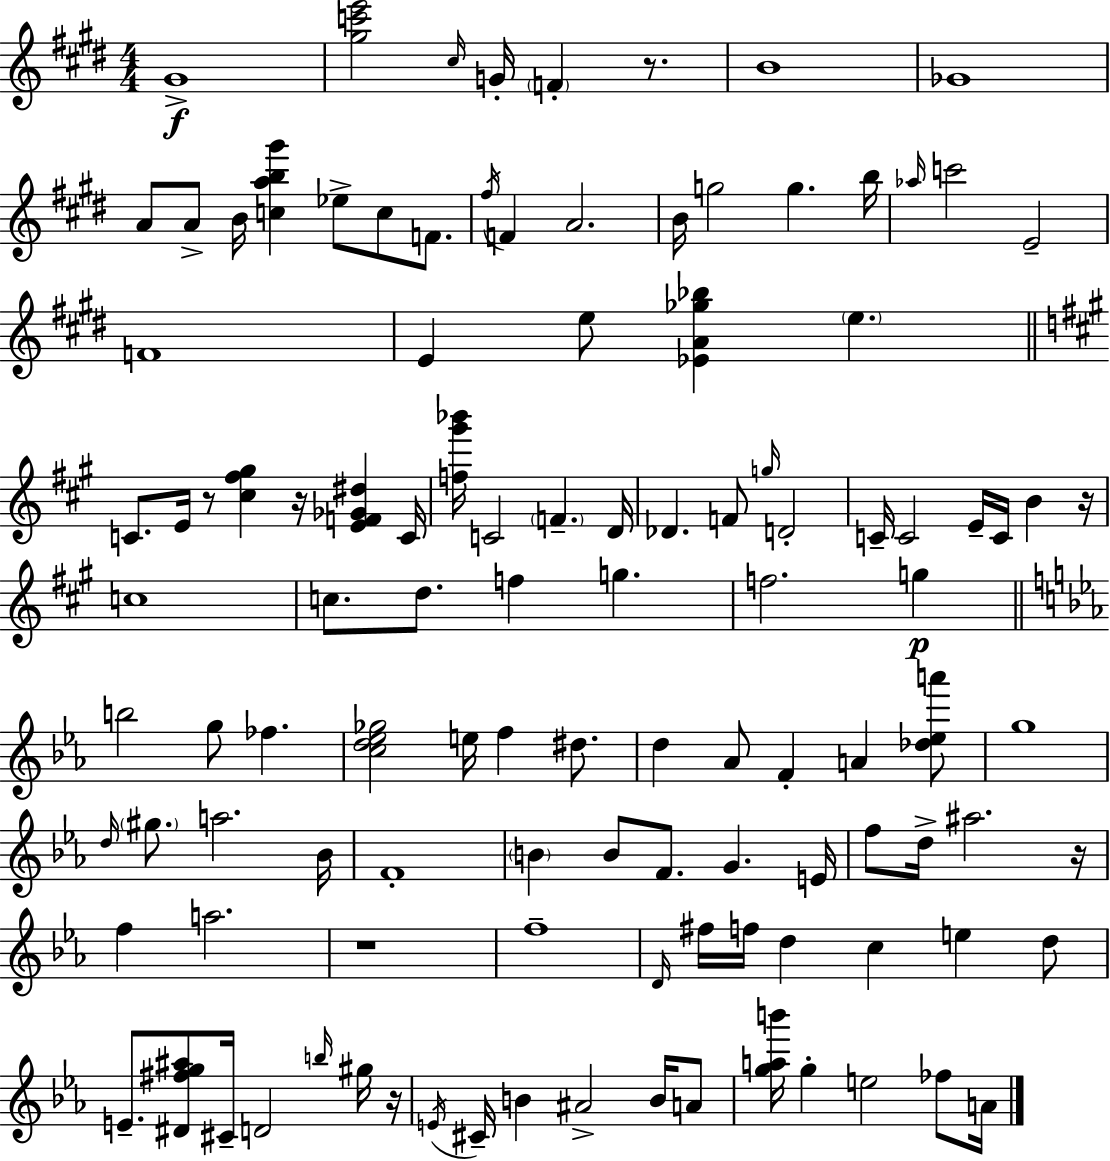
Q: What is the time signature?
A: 4/4